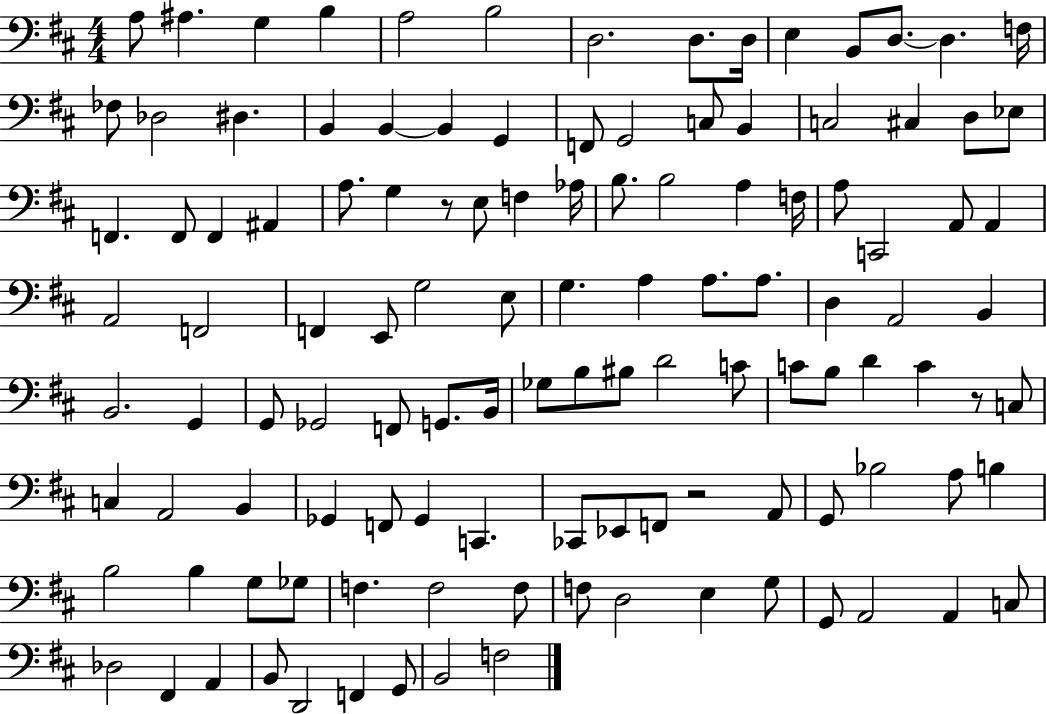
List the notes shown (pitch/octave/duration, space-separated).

A3/e A#3/q. G3/q B3/q A3/h B3/h D3/h. D3/e. D3/s E3/q B2/e D3/e. D3/q. F3/s Fb3/e Db3/h D#3/q. B2/q B2/q B2/q G2/q F2/e G2/h C3/e B2/q C3/h C#3/q D3/e Eb3/e F2/q. F2/e F2/q A#2/q A3/e. G3/q R/e E3/e F3/q Ab3/s B3/e. B3/h A3/q F3/s A3/e C2/h A2/e A2/q A2/h F2/h F2/q E2/e G3/h E3/e G3/q. A3/q A3/e. A3/e. D3/q A2/h B2/q B2/h. G2/q G2/e Gb2/h F2/e G2/e. B2/s Gb3/e B3/e B#3/e D4/h C4/e C4/e B3/e D4/q C4/q R/e C3/e C3/q A2/h B2/q Gb2/q F2/e Gb2/q C2/q. Cb2/e Eb2/e F2/e R/h A2/e G2/e Bb3/h A3/e B3/q B3/h B3/q G3/e Gb3/e F3/q. F3/h F3/e F3/e D3/h E3/q G3/e G2/e A2/h A2/q C3/e Db3/h F#2/q A2/q B2/e D2/h F2/q G2/e B2/h F3/h